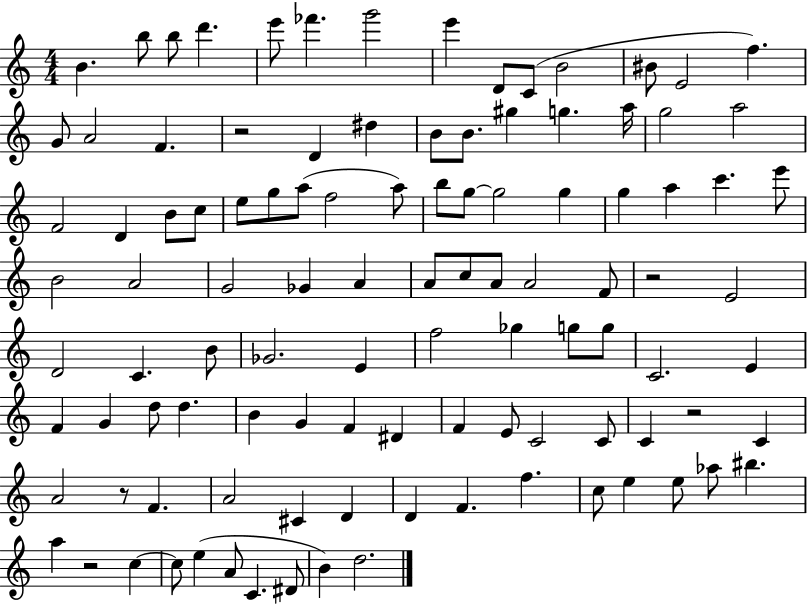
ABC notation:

X:1
T:
M:4/4
L:1/8
K:C
B3 b b d'3 | e' _f'3 g'4 | e'2 D (C B4 | ^B E4 f3) |
G A4 F3 | z4 D2 ^d2 | B B3/2 ^g2 =g3 a/2 | g4 a4 |
F4 D2 B c | e g (a f4 a) | b g- g4 g2 | g2 a2 c'3 e' |
B4 A4 | G4 _G2 A2 | A c A A4 F | z4 E4 |
D4 C3 B | _G6 E2 | f4 _g2 =g =g | C6 E2 |
F2 G2 d d3 | B2 G2 F2 ^D2 | F2 E C4 C | C2 z4 C2 |
A4 z F3 | A4 ^C2 D2 | D2 F3 f3 | c e2 e _a ^b3 |
a2 z4 c2- | c (e2 A C3 ^D | B2) d6 |]